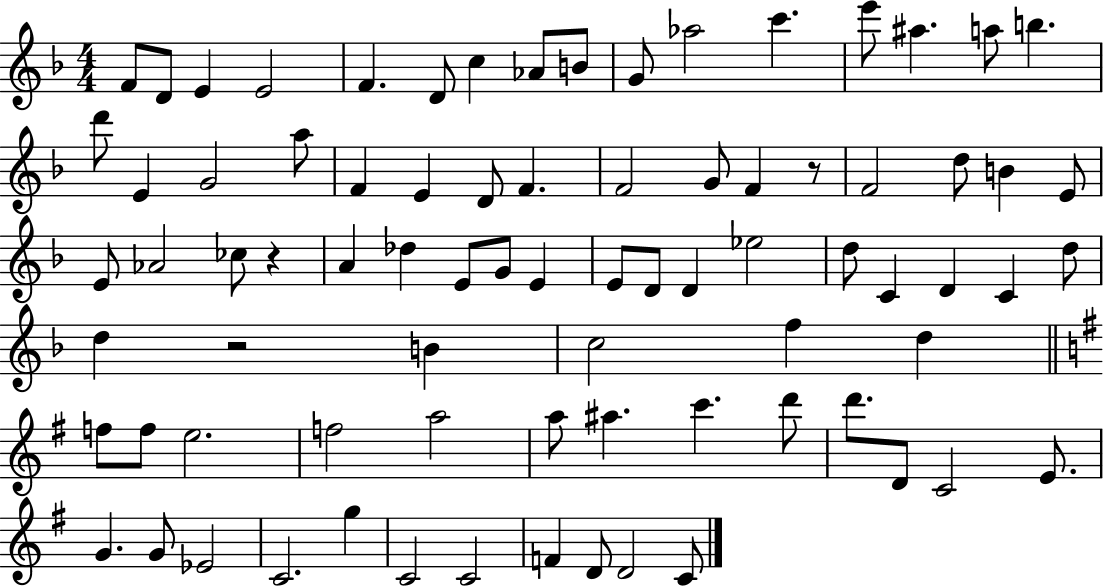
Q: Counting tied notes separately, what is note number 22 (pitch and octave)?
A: E4